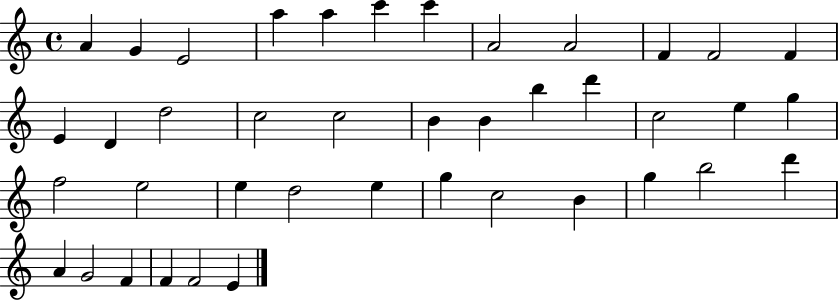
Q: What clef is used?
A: treble